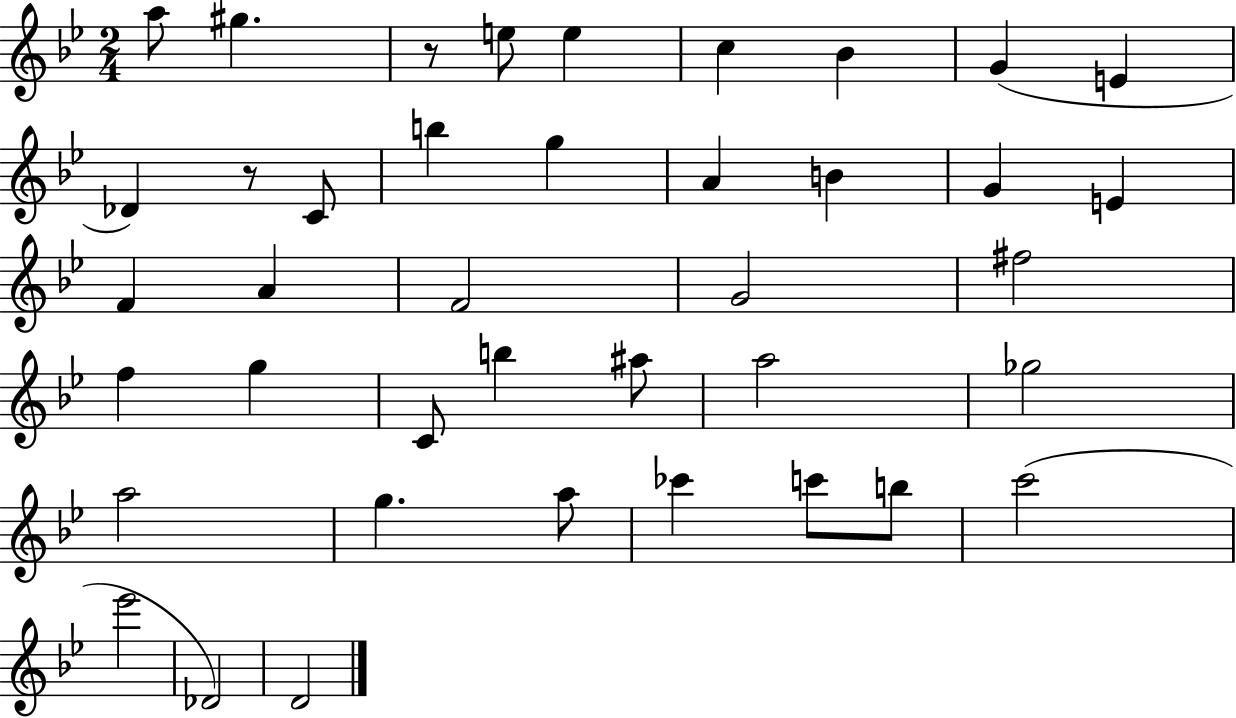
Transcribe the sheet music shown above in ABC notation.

X:1
T:
M:2/4
L:1/8
K:Bb
a ^g3 | z =e =e2 | c2 B2 | (G2 =E2 |
_D2) z C | =b2 g2 | A2 =B2 | G2 =E2 |
F2 A2 | F4 | G4 | ^f4 |
f2 g2 | C =b2 ^a | a4 | _g4 |
a4 | g3 a | _c'2 =c' =b | (c'4 |
e'4 | _D4) | D4 |]